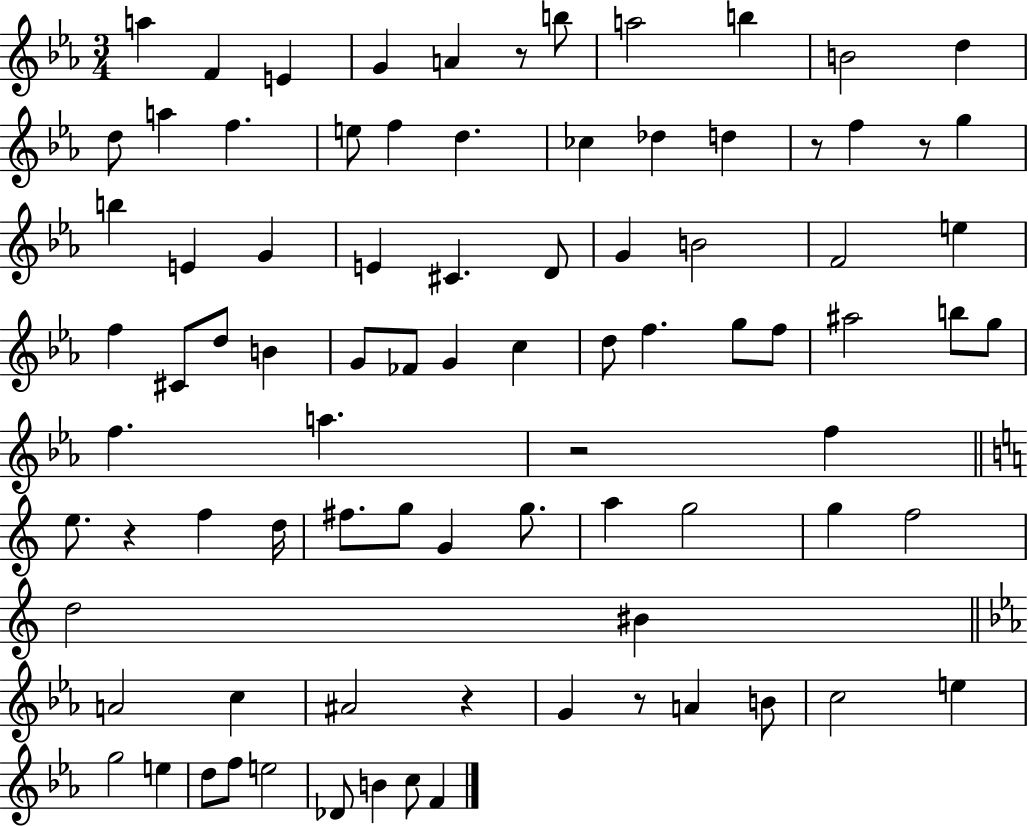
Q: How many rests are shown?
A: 7